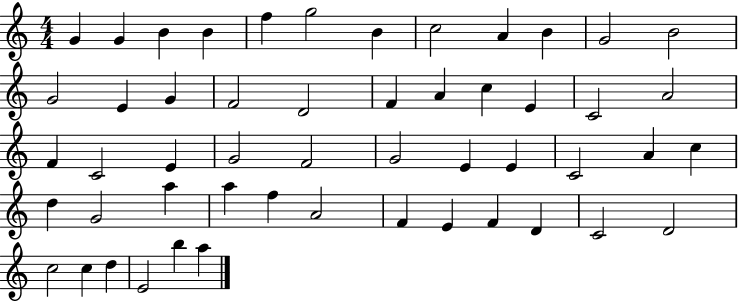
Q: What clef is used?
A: treble